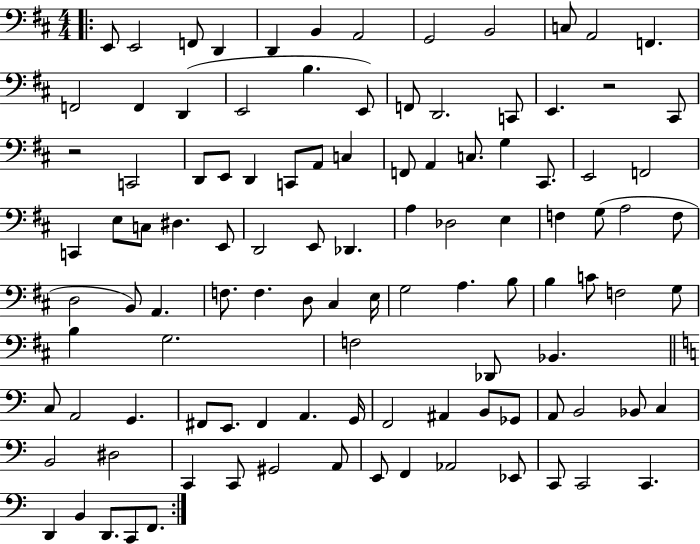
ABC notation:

X:1
T:
M:4/4
L:1/8
K:D clef=bass
|: E,, E,,4 =F,, D,,2 | D,,2 B,,2 A,,4 | G,,4 B,,4 | =C, A,,4 =F,,3 |
=F,,4 =F,,2 (D,,2 | E,,4 B,3 E,,) | =F,, D,,6 =C,, | E,,3 z4 C,, |
z4 =C,,4 | D,, E,, D,,2 =C,, A,, =C,2 | =F,, A,,2 =C,3/2 G,2 ^C,,3/2 | E,,4 =F,,4 |
=C,,2 E, =C, ^D,3 E,, | D,,4 E,, _D,,3 | A,2 _D,4 E,2 | =F,2 (G, A,4 =F, |
D,4 B,,) A,,3 | =F,3/2 =F,3 D, C,2 E,/2 | G,4 A,3 B, | B,2 =C =F,4 G, |
B,2 G,6 | =F,4 _D,, _B,,3 ||
K:Am clef=bass
C, A,,4 G,,3 | ^F,, E,,3/2 ^F,,2 A,,3 G,,/2 | F,,4 ^A,,2 B,, _G,, | A,, B,,4 _B,, C,2 |
B,,4 ^D,4 | C,,2 C,, ^G,,4 A,, | E,, F,,2 _A,,4 _E,, | C,, C,,4 C,,3 |
D,,2 B,,2 D,,3/2 C,, F,,3/2 :|